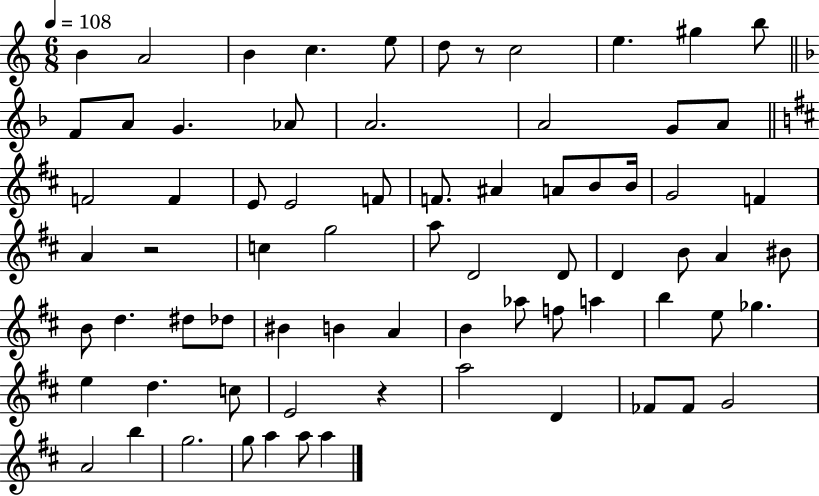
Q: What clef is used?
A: treble